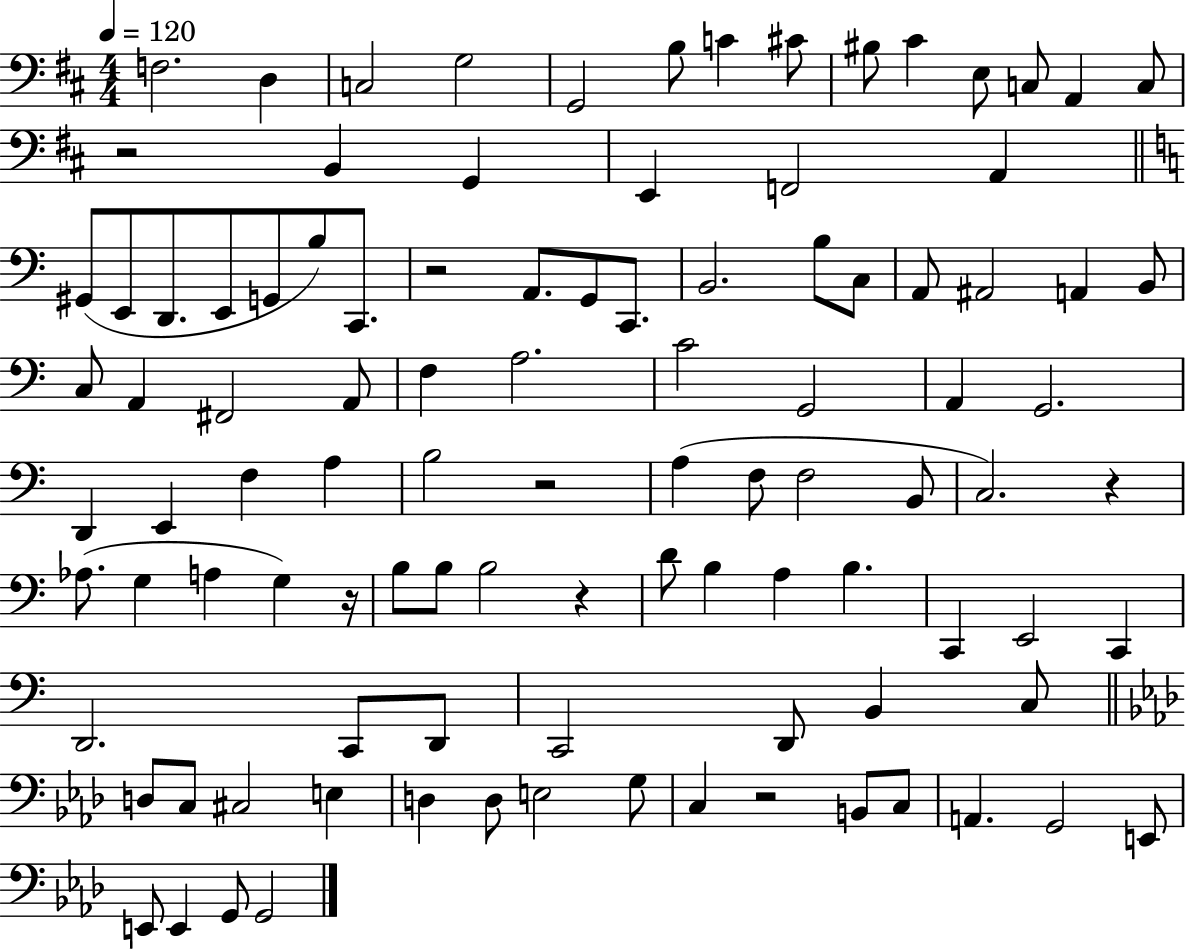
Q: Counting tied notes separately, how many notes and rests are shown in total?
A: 102